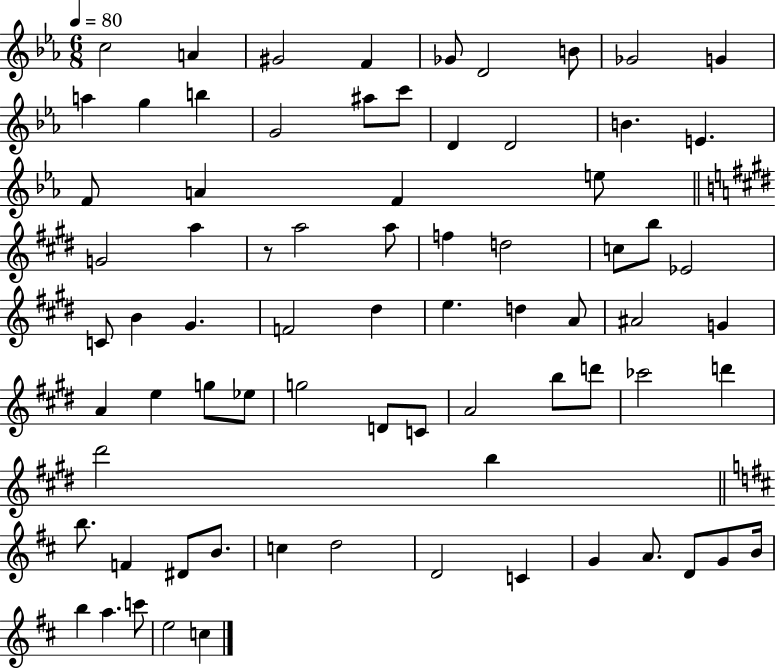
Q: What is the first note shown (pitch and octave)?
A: C5